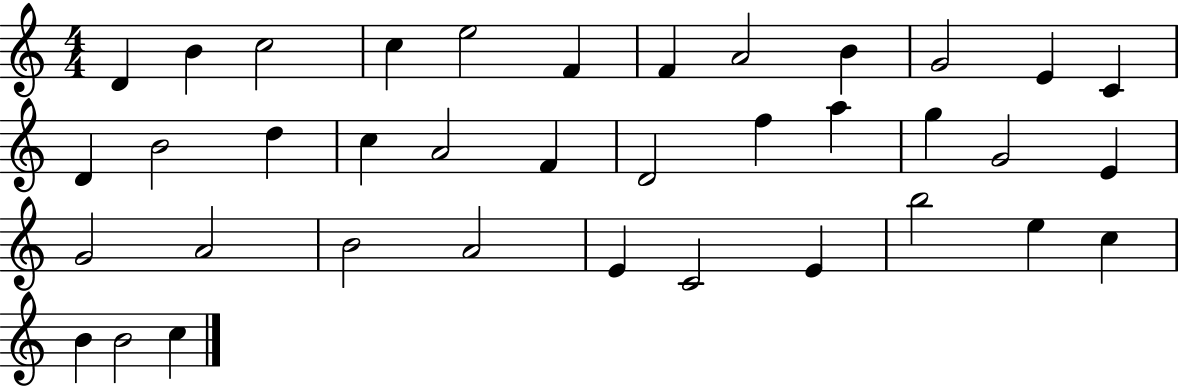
X:1
T:
M:4/4
L:1/8
K:C
D2 B2 c4 | c2 e4 F2 | F2 A4 B2 | G4 E2 C2 |
D2 B4 d2 | c2 A4 F2 | D4 f2 a2 | g2 G4 E2 |
G4 A4 | B4 A4 | E2 C4 E2 | b4 e2 c2 |
B2 B4 c2 |]